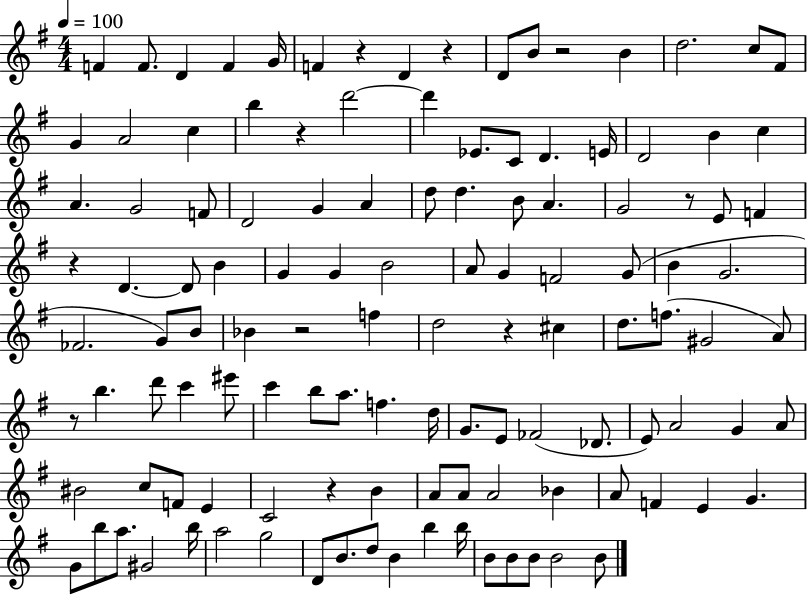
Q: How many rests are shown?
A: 10